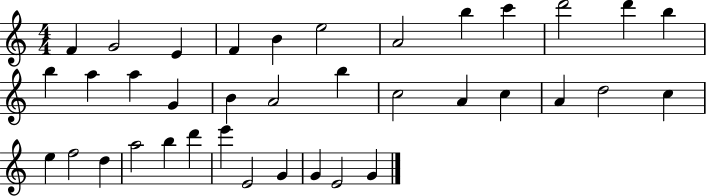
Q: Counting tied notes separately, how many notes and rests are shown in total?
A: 37